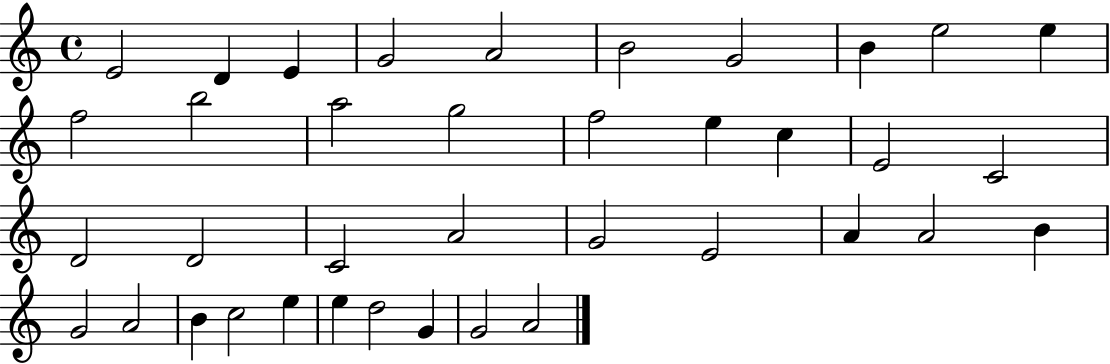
{
  \clef treble
  \time 4/4
  \defaultTimeSignature
  \key c \major
  e'2 d'4 e'4 | g'2 a'2 | b'2 g'2 | b'4 e''2 e''4 | \break f''2 b''2 | a''2 g''2 | f''2 e''4 c''4 | e'2 c'2 | \break d'2 d'2 | c'2 a'2 | g'2 e'2 | a'4 a'2 b'4 | \break g'2 a'2 | b'4 c''2 e''4 | e''4 d''2 g'4 | g'2 a'2 | \break \bar "|."
}